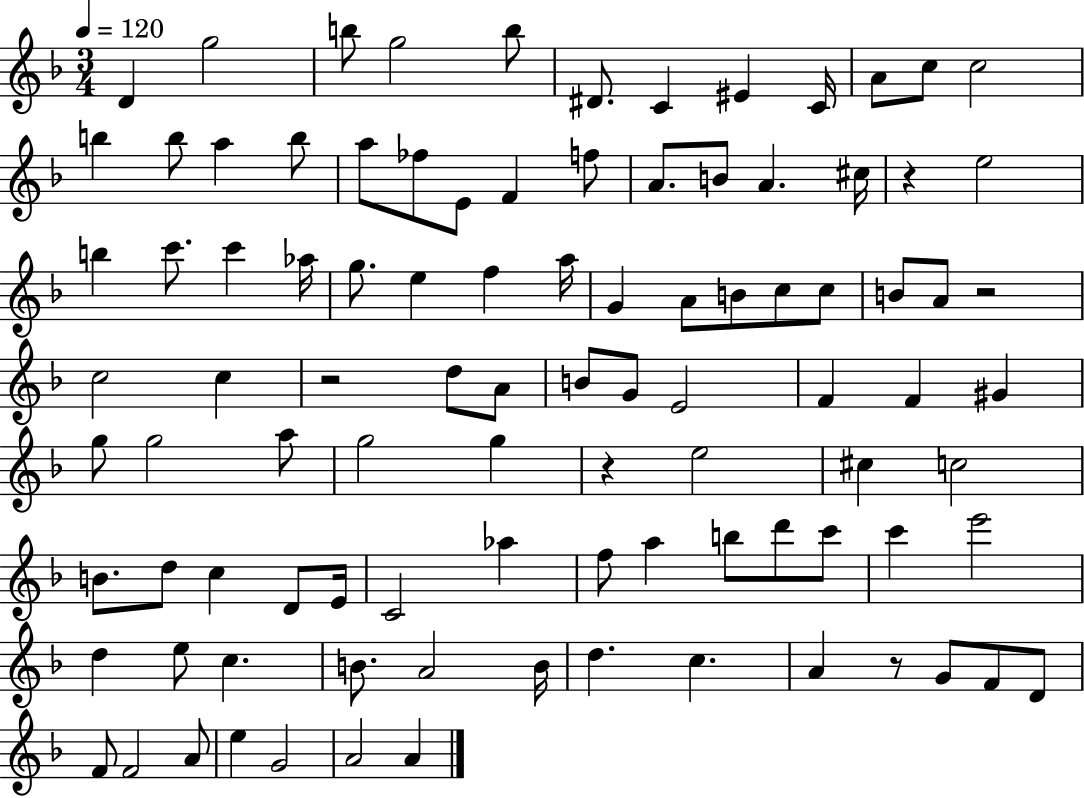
D4/q G5/h B5/e G5/h B5/e D#4/e. C4/q E#4/q C4/s A4/e C5/e C5/h B5/q B5/e A5/q B5/e A5/e Fb5/e E4/e F4/q F5/e A4/e. B4/e A4/q. C#5/s R/q E5/h B5/q C6/e. C6/q Ab5/s G5/e. E5/q F5/q A5/s G4/q A4/e B4/e C5/e C5/e B4/e A4/e R/h C5/h C5/q R/h D5/e A4/e B4/e G4/e E4/h F4/q F4/q G#4/q G5/e G5/h A5/e G5/h G5/q R/q E5/h C#5/q C5/h B4/e. D5/e C5/q D4/e E4/s C4/h Ab5/q F5/e A5/q B5/e D6/e C6/e C6/q E6/h D5/q E5/e C5/q. B4/e. A4/h B4/s D5/q. C5/q. A4/q R/e G4/e F4/e D4/e F4/e F4/h A4/e E5/q G4/h A4/h A4/q